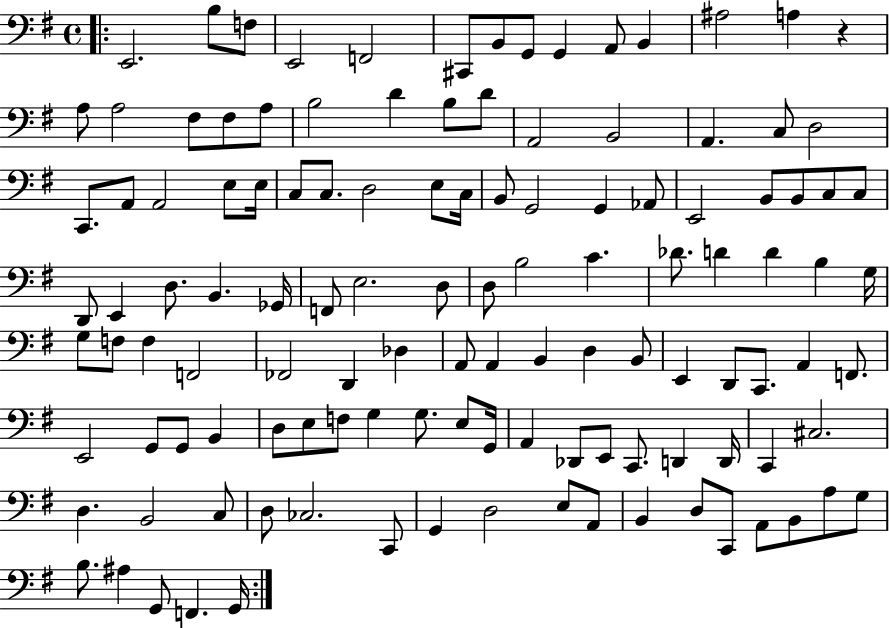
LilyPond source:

{
  \clef bass
  \time 4/4
  \defaultTimeSignature
  \key g \major
  \repeat volta 2 { \bar ".|:" e,2. b8 f8 | e,2 f,2 | cis,8 b,8 g,8 g,4 a,8 b,4 | ais2 a4 r4 | \break a8 a2 fis8 fis8 a8 | b2 d'4 b8 d'8 | a,2 b,2 | a,4. c8 d2 | \break c,8. a,8 a,2 e8 e16 | c8 c8. d2 e8 c16 | b,8 g,2 g,4 aes,8 | e,2 b,8 b,8 c8 c8 | \break d,8 e,4 d8. b,4. ges,16 | f,8 e2. d8 | d8 b2 c'4. | des'8. d'4 d'4 b4 g16 | \break g8 f8 f4 f,2 | fes,2 d,4 des4 | a,8 a,4 b,4 d4 b,8 | e,4 d,8 c,8. a,4 f,8. | \break e,2 g,8 g,8 b,4 | d8 e8 f8 g4 g8. e8 g,16 | a,4 des,8 e,8 c,8. d,4 d,16 | c,4 cis2. | \break d4. b,2 c8 | d8 ces2. c,8 | g,4 d2 e8 a,8 | b,4 d8 c,8 a,8 b,8 a8 g8 | \break b8. ais4 g,8 f,4. g,16 | }
}